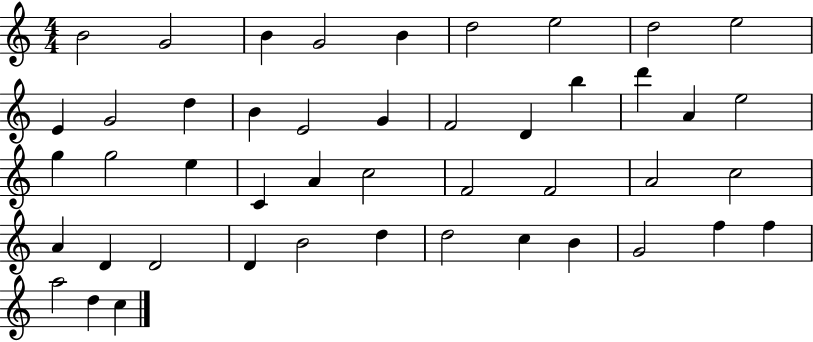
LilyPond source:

{
  \clef treble
  \numericTimeSignature
  \time 4/4
  \key c \major
  b'2 g'2 | b'4 g'2 b'4 | d''2 e''2 | d''2 e''2 | \break e'4 g'2 d''4 | b'4 e'2 g'4 | f'2 d'4 b''4 | d'''4 a'4 e''2 | \break g''4 g''2 e''4 | c'4 a'4 c''2 | f'2 f'2 | a'2 c''2 | \break a'4 d'4 d'2 | d'4 b'2 d''4 | d''2 c''4 b'4 | g'2 f''4 f''4 | \break a''2 d''4 c''4 | \bar "|."
}